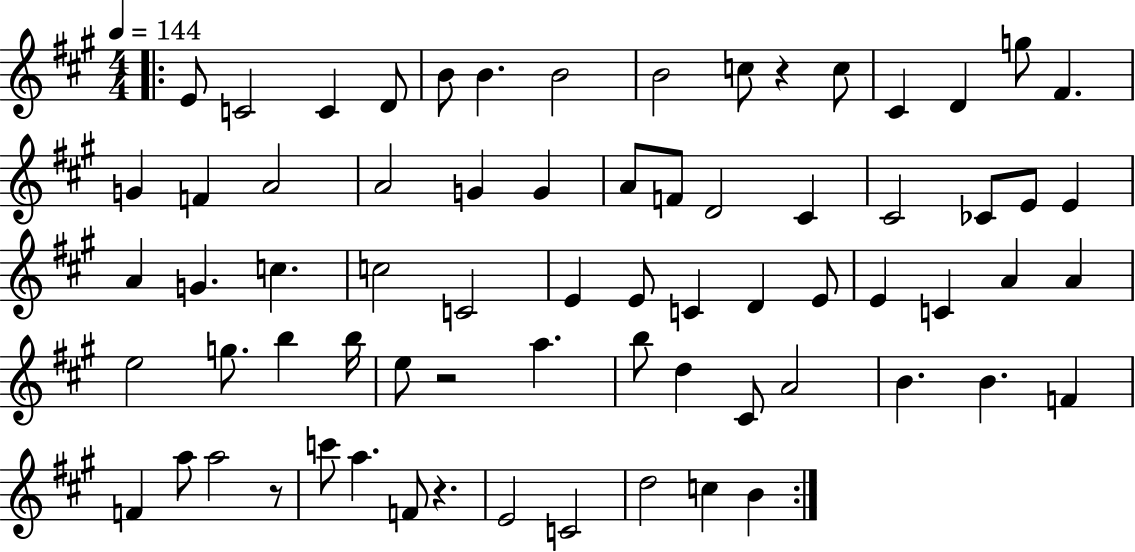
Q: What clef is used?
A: treble